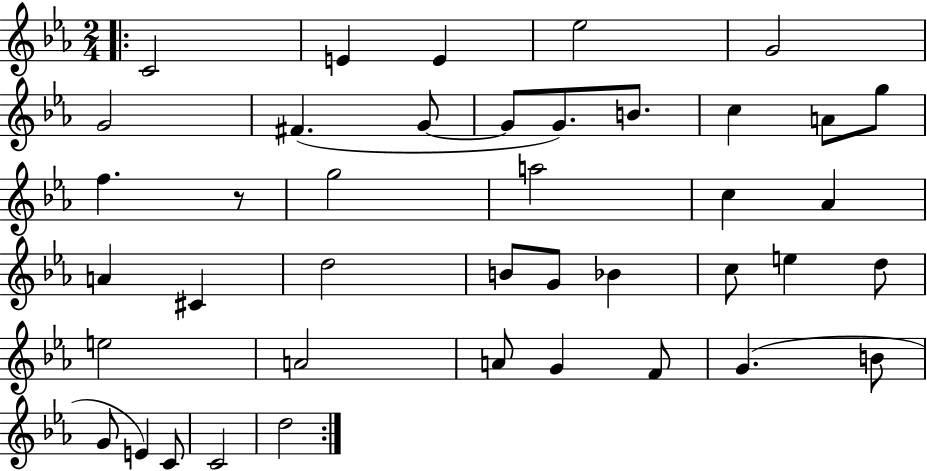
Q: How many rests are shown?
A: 1